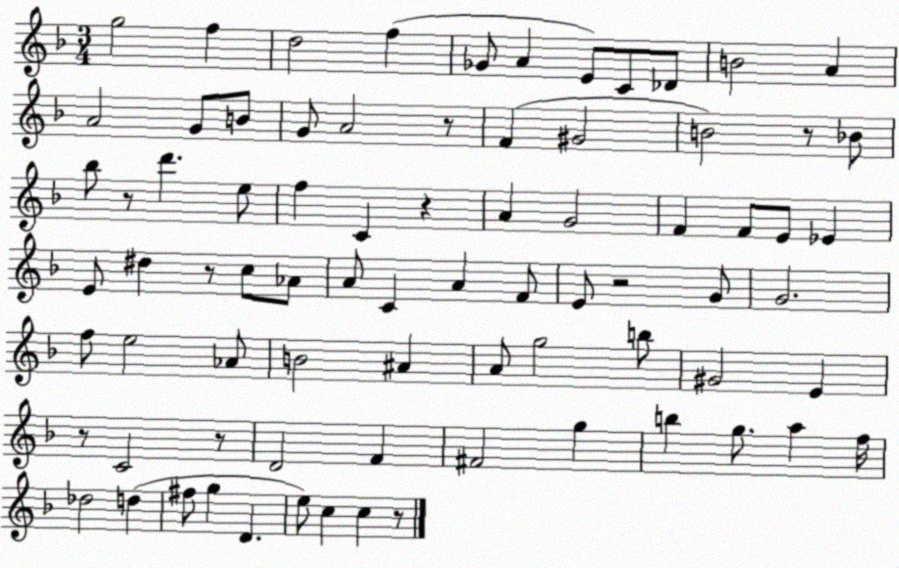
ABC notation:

X:1
T:
M:3/4
L:1/8
K:F
g4 f2 | d4 (f2 | _G A2 E) C _D | =B4 A2 |
A4 G =B | G A4 z | (F2 ^G4 | =B4) z _B |
b z d'3 e | f2 C2 z2 | A2 G4 | F2 F E _E2 |
E ^d2 z c _A | A C2 A2 F | E z4 G | G6 |
f e4 _A | =B4 ^A2 | A g4 =b | ^G4 E2 |
z C4 z | D4 F2 | ^F4 g2 | =b2 g3/2 a2 f/2 |
_d4 (=d2 | ^f g2 D3 | e) c2 c2 z |]